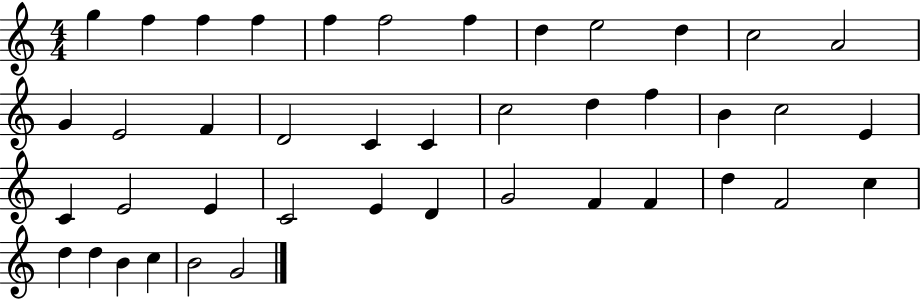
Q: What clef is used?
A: treble